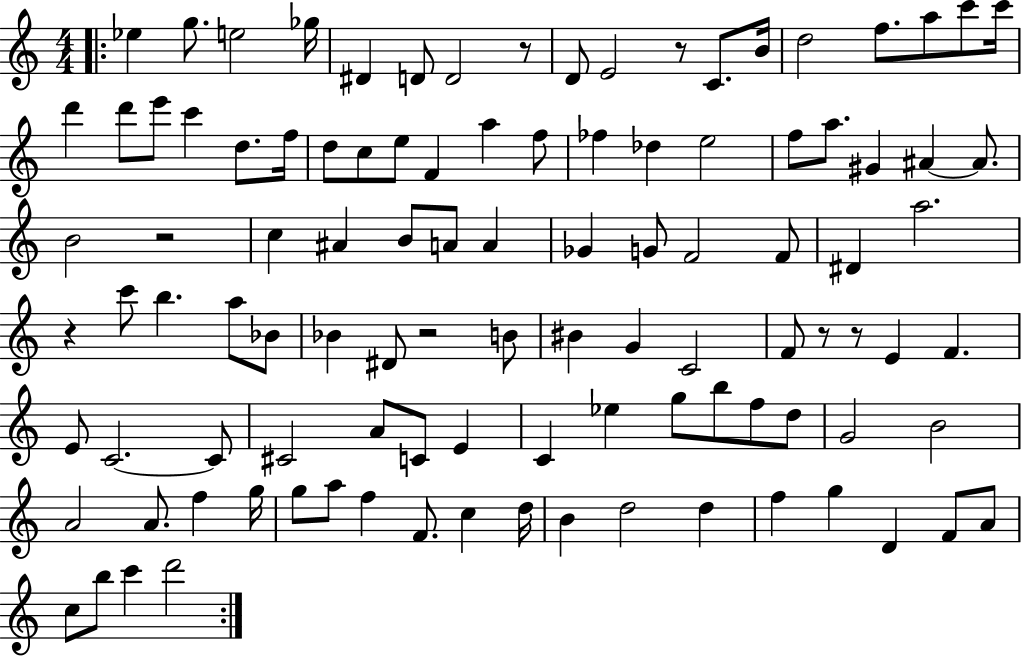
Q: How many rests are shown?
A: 7